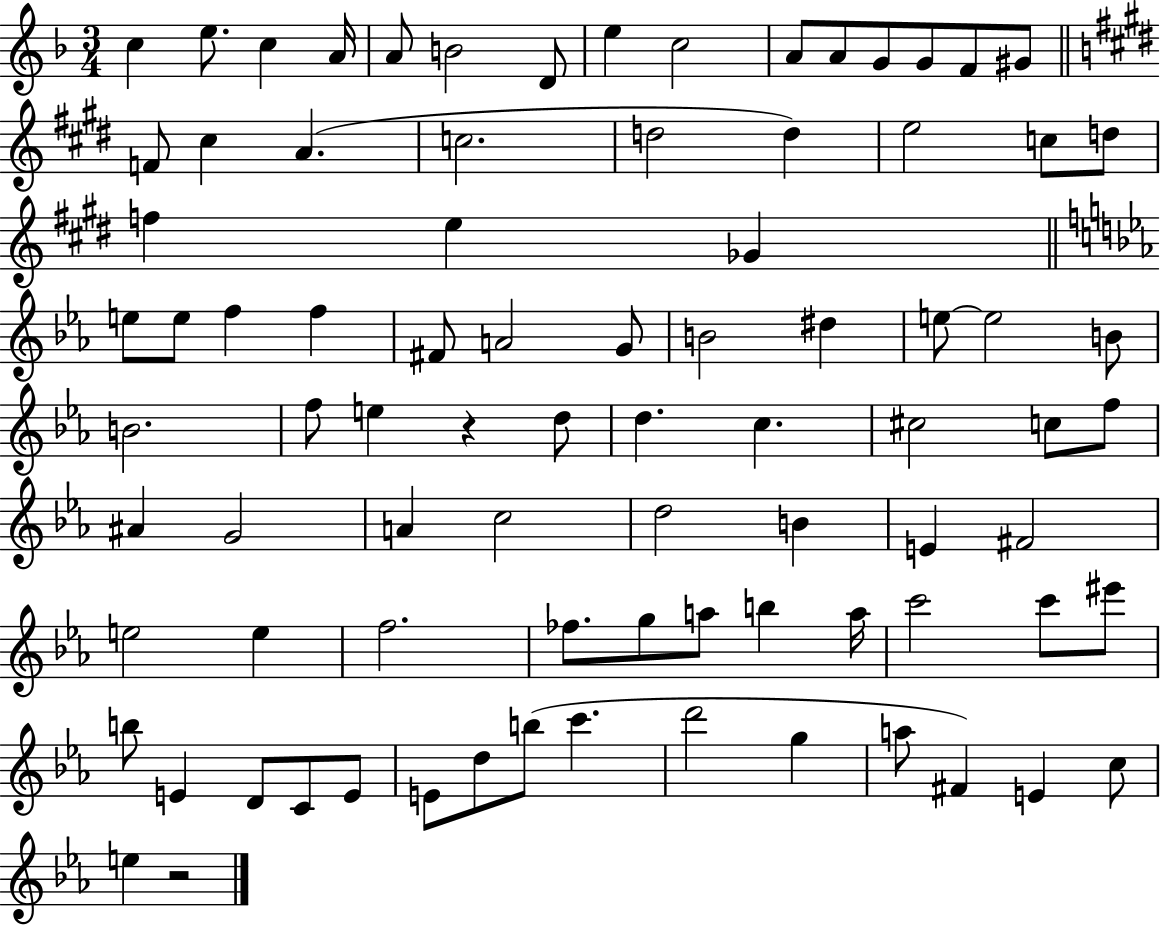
X:1
T:
M:3/4
L:1/8
K:F
c2 e3/2 c2 A/2 | A =B4 D | e2 c4 | A A G G F ^G ||
K:E
=F c2 (A3 | =c6 | =d4 =d2) | e4 =c =d |
=f2 e2 _G2 ||
K:Eb
=e =e f2 f2 | ^F =A4 G | =B4 ^d2 | =e- =e4 =B |
=B6 | f =e2 z2 d | d3 c3 | ^c4 =c f |
^A2 G4 | =A2 c4 | d4 =B2 | =E2 ^F4 |
=e4 =e2 | f6 | _f3/2 g =a =b2 =a/2 | c'4 c' ^e' |
=b =E2 D C =E | =E d (=b c'3 | d'4 g2 | =a ^F2) =E2 c |
=e2 z4 |]